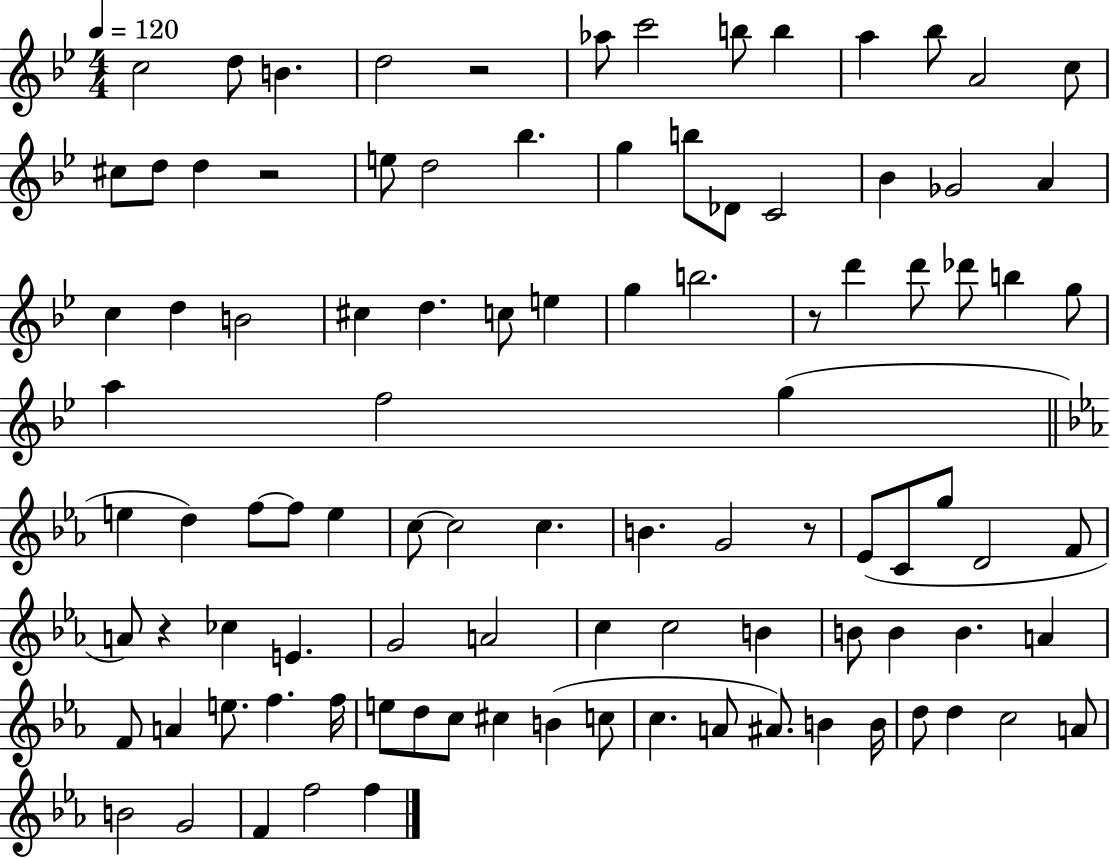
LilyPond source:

{
  \clef treble
  \numericTimeSignature
  \time 4/4
  \key bes \major
  \tempo 4 = 120
  c''2 d''8 b'4. | d''2 r2 | aes''8 c'''2 b''8 b''4 | a''4 bes''8 a'2 c''8 | \break cis''8 d''8 d''4 r2 | e''8 d''2 bes''4. | g''4 b''8 des'8 c'2 | bes'4 ges'2 a'4 | \break c''4 d''4 b'2 | cis''4 d''4. c''8 e''4 | g''4 b''2. | r8 d'''4 d'''8 des'''8 b''4 g''8 | \break a''4 f''2 g''4( | \bar "||" \break \key ees \major e''4 d''4) f''8~ f''8 e''4 | c''8~ c''2 c''4. | b'4. g'2 r8 | ees'8( c'8 g''8 d'2 f'8 | \break a'8) r4 ces''4 e'4. | g'2 a'2 | c''4 c''2 b'4 | b'8 b'4 b'4. a'4 | \break f'8 a'4 e''8. f''4. f''16 | e''8 d''8 c''8 cis''4 b'4( c''8 | c''4. a'8 ais'8.) b'4 b'16 | d''8 d''4 c''2 a'8 | \break b'2 g'2 | f'4 f''2 f''4 | \bar "|."
}